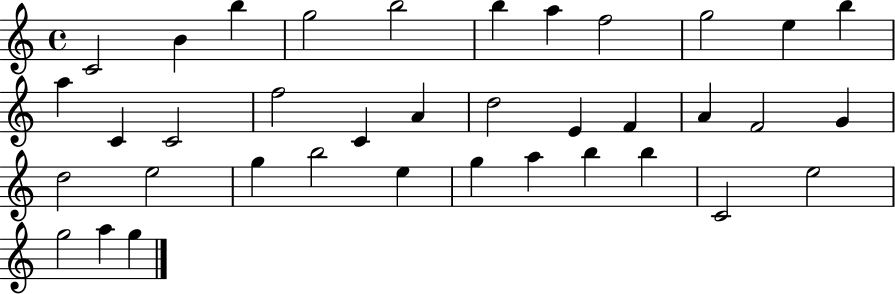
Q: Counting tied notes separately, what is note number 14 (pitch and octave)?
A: C4